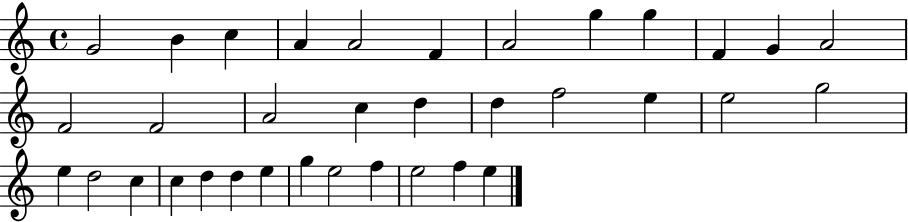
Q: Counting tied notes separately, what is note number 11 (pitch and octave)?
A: G4